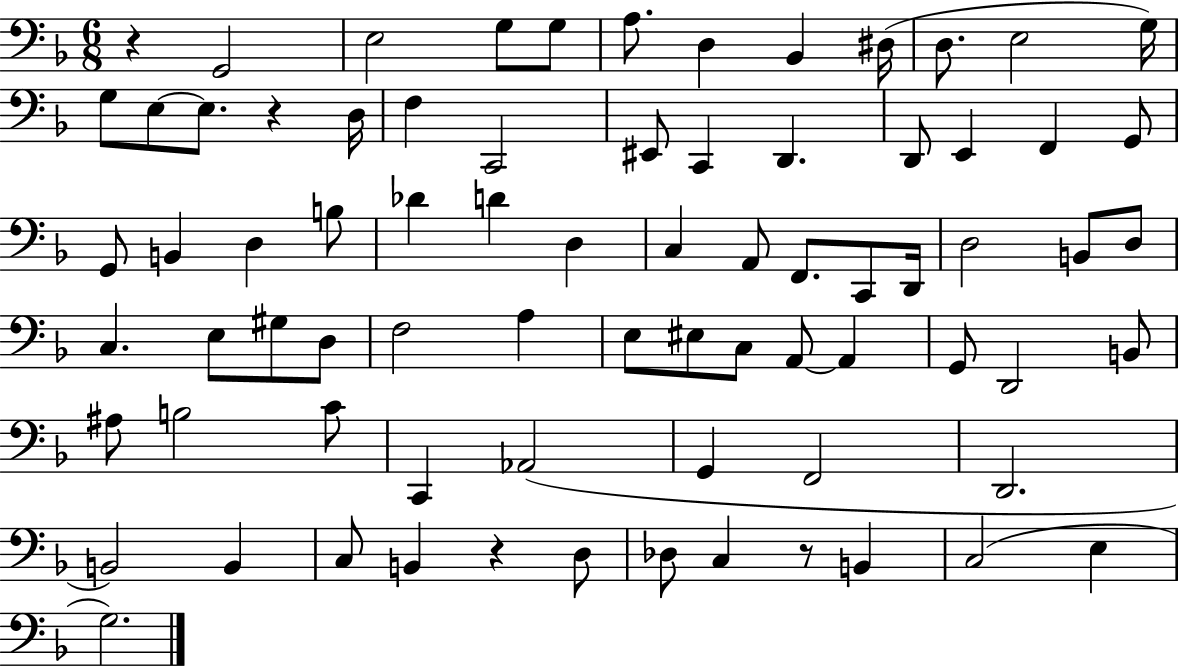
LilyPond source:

{
  \clef bass
  \numericTimeSignature
  \time 6/8
  \key f \major
  r4 g,2 | e2 g8 g8 | a8. d4 bes,4 dis16( | d8. e2 g16) | \break g8 e8~ e8. r4 d16 | f4 c,2 | eis,8 c,4 d,4. | d,8 e,4 f,4 g,8 | \break g,8 b,4 d4 b8 | des'4 d'4 d4 | c4 a,8 f,8. c,8 d,16 | d2 b,8 d8 | \break c4. e8 gis8 d8 | f2 a4 | e8 eis8 c8 a,8~ a,4 | g,8 d,2 b,8 | \break ais8 b2 c'8 | c,4 aes,2( | g,4 f,2 | d,2. | \break b,2) b,4 | c8 b,4 r4 d8 | des8 c4 r8 b,4 | c2( e4 | \break g2.) | \bar "|."
}